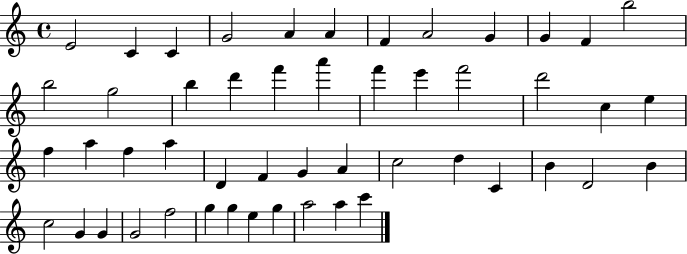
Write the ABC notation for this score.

X:1
T:
M:C
L:1/8
K:C
E4 C2 C2 | G4 A2 A2 | F2 A4 G2 | G2 F2 b4 |
b4 g4 | b2 d'2 f'2 a'2 | f'2 e'2 f'4 | d'4 c2 e2 |
f2 a2 f2 a2 | D2 F2 G2 A2 | c4 d2 C2 | B2 D4 B2 |
c4 G2 G2 | G4 f4 | g2 g2 e2 g2 | a4 a2 c'2 |]